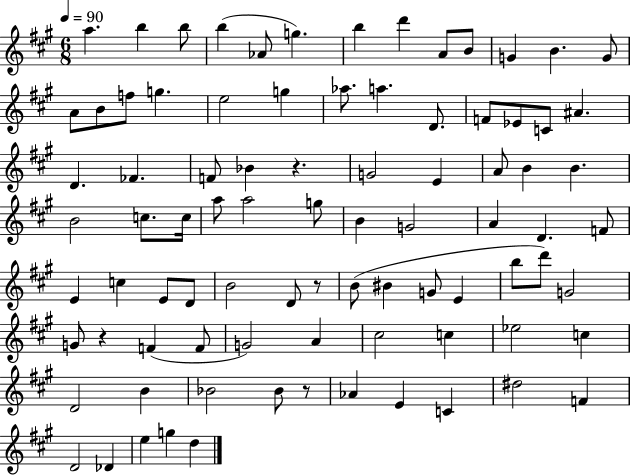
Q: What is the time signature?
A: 6/8